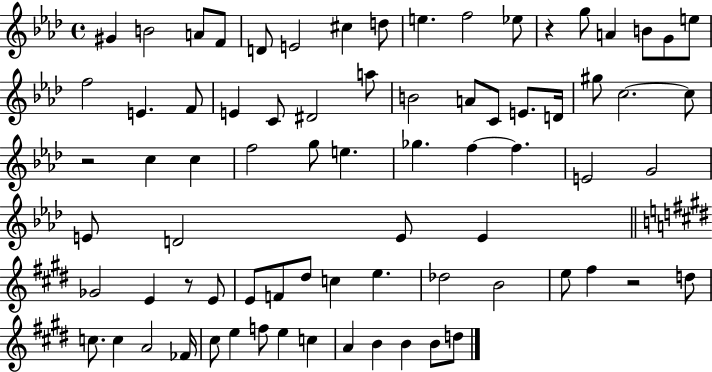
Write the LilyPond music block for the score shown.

{
  \clef treble
  \time 4/4
  \defaultTimeSignature
  \key aes \major
  gis'4 b'2 a'8 f'8 | d'8 e'2 cis''4 d''8 | e''4. f''2 ees''8 | r4 g''8 a'4 b'8 g'8 e''8 | \break f''2 e'4. f'8 | e'4 c'8 dis'2 a''8 | b'2 a'8 c'8 e'8. d'16 | gis''8 c''2.~ c''8 | \break r2 c''4 c''4 | f''2 g''8 e''4. | ges''4. f''4~ f''4. | e'2 g'2 | \break e'8 d'2 e'8 e'4 | \bar "||" \break \key e \major ges'2 e'4 r8 e'8 | e'8 f'8 dis''8 c''4 e''4. | des''2 b'2 | e''8 fis''4 r2 d''8 | \break c''8. c''4 a'2 fes'16 | cis''8 e''4 f''8 e''4 c''4 | a'4 b'4 b'4 b'8 d''8 | \bar "|."
}